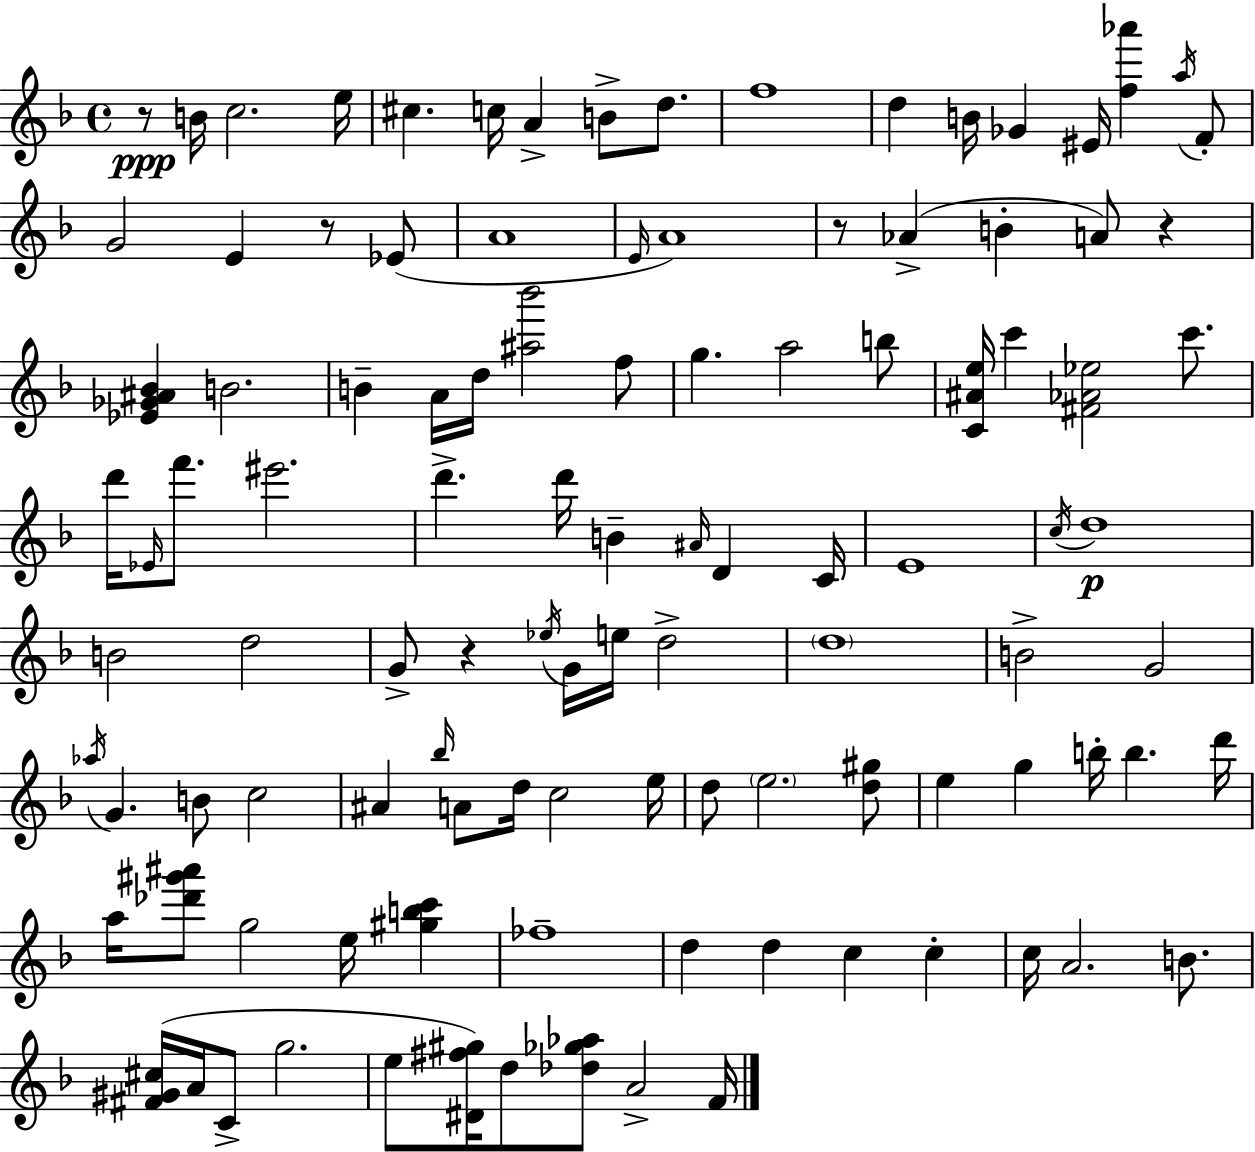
X:1
T:
M:C
L:1/8
K:Dm
!ppp!z =B/2 c6 e/2 | ^c3 =c/2 !accent!A2 !accent!=B d3/2 | f8 | d2 =B/2 _G2 ^E/2 [f_a']2 {/=a/2} .F |
G4 E2 z (_E | A8 | {E/2} A8) | z (!accent!_A2 .=B2 =A) z2 |
[_E_G^AB]2 =B6 | !tenuto!=B2 A/2 d/2 [^a_b']4 f | g3 a4 =b | [C^Ae]/2 c'2 [^F_A_e]4 c'3/2 |
d'/2 {_E/2} f'3/2 ^e'6 | !accent!d'3 d'/2 !tenuto!=B2 {^A/2} D2 C/2 | E8 | {/c/2} !p!d8 |
=B4 d4 | !accent!G z2 {/_e/2} G/2 =e/2 !accent!d4 | d8 | !accent!=B4 G4 |
{/_a/2} G3 =B c4 | ^A2 {b/2} =A d/2 c4 e/2 | d e6 [d^g] | e2 g2 .=b/2 =b3 d'/2 |
a/2 [_d'^g'^a'] =g4 e/2 [^g=bc']2 | !tenuto!_f8 | d2 d2 c2 .c2 | c/2 A6 =B3/2 |
([^F^G^c]/2 A/2 !accent!=C =g6 | e [^D^f^g]/2) =d [_d_g_a] !accent!=A4 =F/2 |]